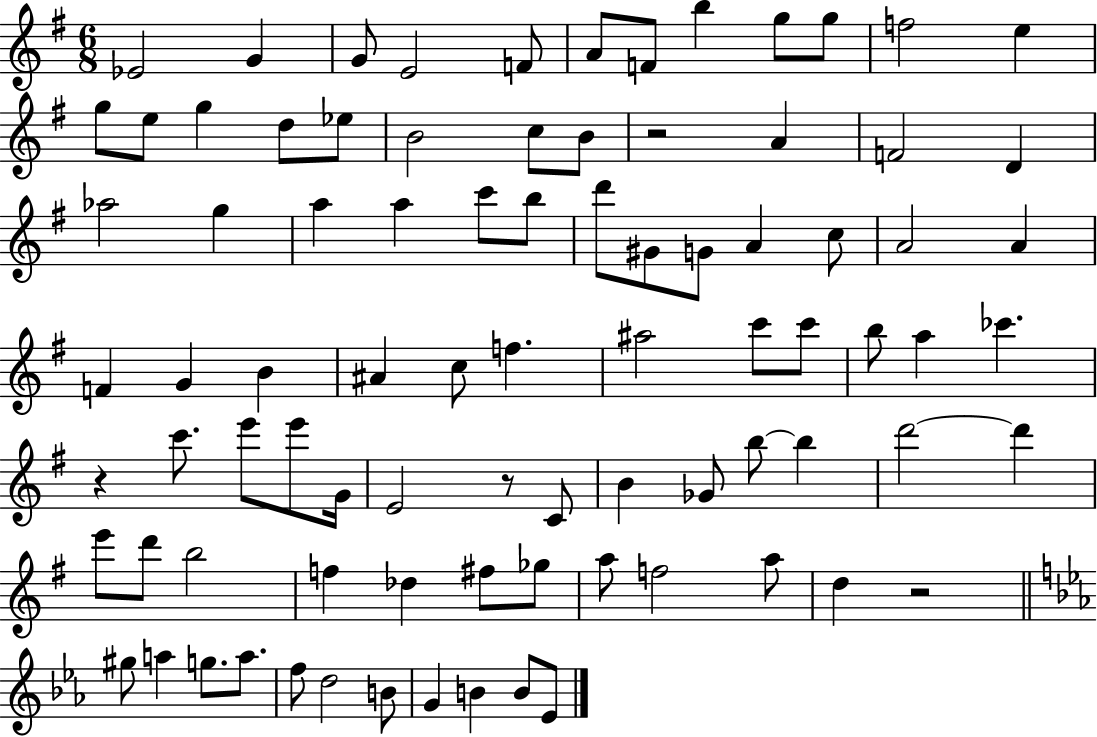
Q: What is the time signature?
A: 6/8